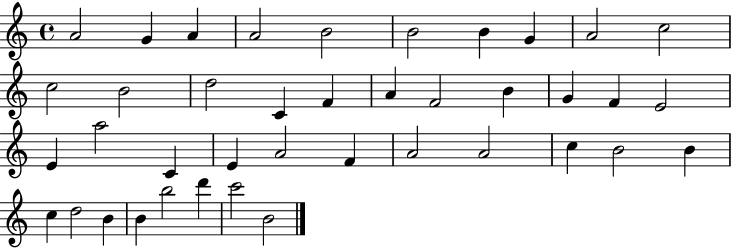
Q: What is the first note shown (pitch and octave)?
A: A4